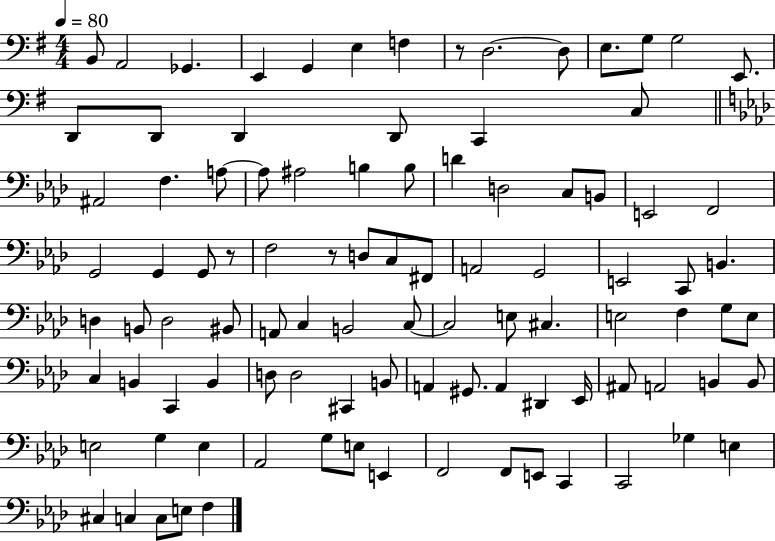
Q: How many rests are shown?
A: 3